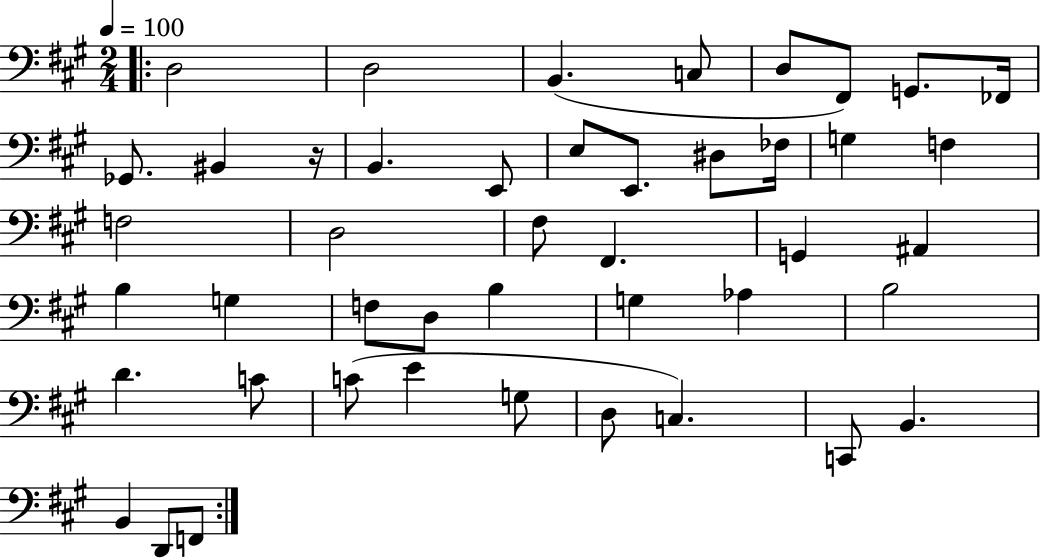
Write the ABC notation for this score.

X:1
T:
M:2/4
L:1/8
Q:1/4=100
K:A clef=bass
|: D,4 | D,4 | (B,,3 =C, | D, F,,) =G,,3/2 _F,,/2 |
_G,,3/2 ^B,,2 z/2 | B,,3 E,, | E, E,,3/2 ^D, _F,/2 | =G,2 =F,2 |
=F,4 | D,4 | F, F,,3 | =G,,2 ^A,,2 |
B,2 =G,2 | =F, D, B,2 | =G,2 _A,2 | B,4 |
D3 =C | (=C E2 =G, | D, =C,3) | =C,, B,,3 |
B,,2 D,, =F,, :|